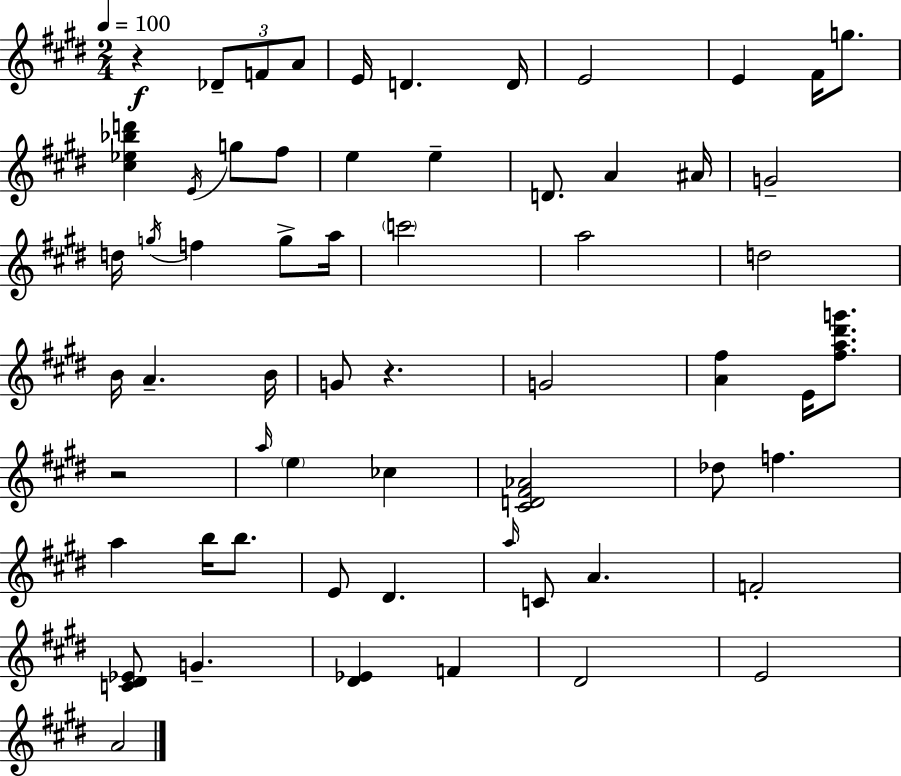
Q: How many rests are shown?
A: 3